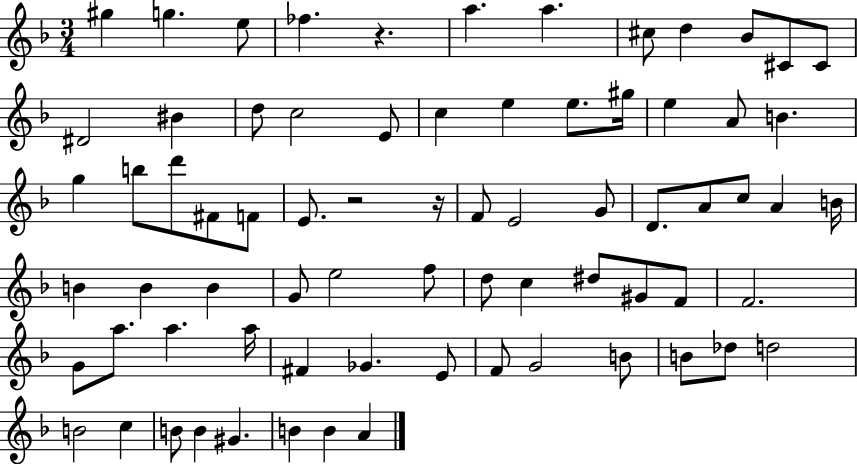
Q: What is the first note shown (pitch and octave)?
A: G#5